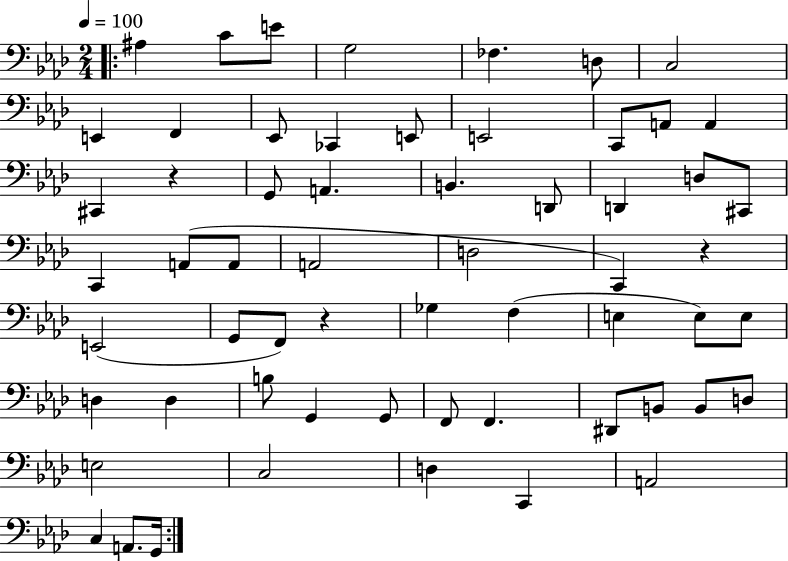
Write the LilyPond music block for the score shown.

{
  \clef bass
  \numericTimeSignature
  \time 2/4
  \key aes \major
  \tempo 4 = 100
  \repeat volta 2 { \bar ".|:" ais4 c'8 e'8 | g2 | fes4. d8 | c2 | \break e,4 f,4 | ees,8 ces,4 e,8 | e,2 | c,8 a,8 a,4 | \break cis,4 r4 | g,8 a,4. | b,4. d,8 | d,4 d8 cis,8 | \break c,4 a,8( a,8 | a,2 | d2 | c,4) r4 | \break e,2( | g,8 f,8) r4 | ges4 f4( | e4 e8) e8 | \break d4 d4 | b8 g,4 g,8 | f,8 f,4. | dis,8 b,8 b,8 d8 | \break e2 | c2 | d4 c,4 | a,2 | \break c4 a,8. g,16 | }
}